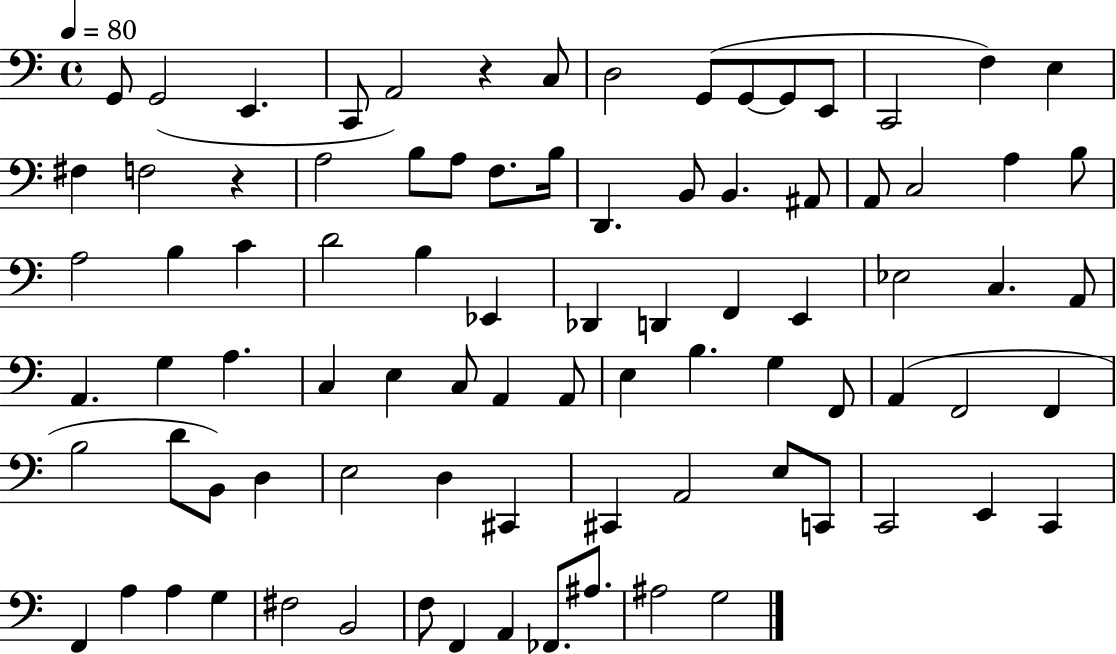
X:1
T:
M:C
L:1/8
Q:1/4=80
K:C clef=bass
G,, (G,,4 E,,3 | C,, A,,4) z2 C, | D,4 (G,, G,,- G,, E,, | C,,4 F,2) E,2 |
^F,2 =F,4 z2 | A,4 B, A, F,3/2 B,/2 | D,,3 B,, B,,3 ^A,, | A,, C,4 A,2 B, |
A,4 B,2 C2 | D4 B,2 _E,,2 | _D,,2 =D,,2 F,,2 E,,2 | _E,4 C,3 A,, |
A,,3 G,2 A,3 | C,2 E,2 C, A,,2 A,, | E,2 B,3 G,2 F,, | (A,,2 F,,4 F,,2 |
B,4 D B,,) D,2 | E,4 D,2 ^C,,2 | ^C,,2 A,,4 E, =C,, | C,,4 E,,2 C,,2 |
F,,2 A,2 A,2 G,2 | ^F,4 B,,4 | F, F,,2 A,,2 _F,,3/2 ^A,3/2 | ^A,4 G,4 |]